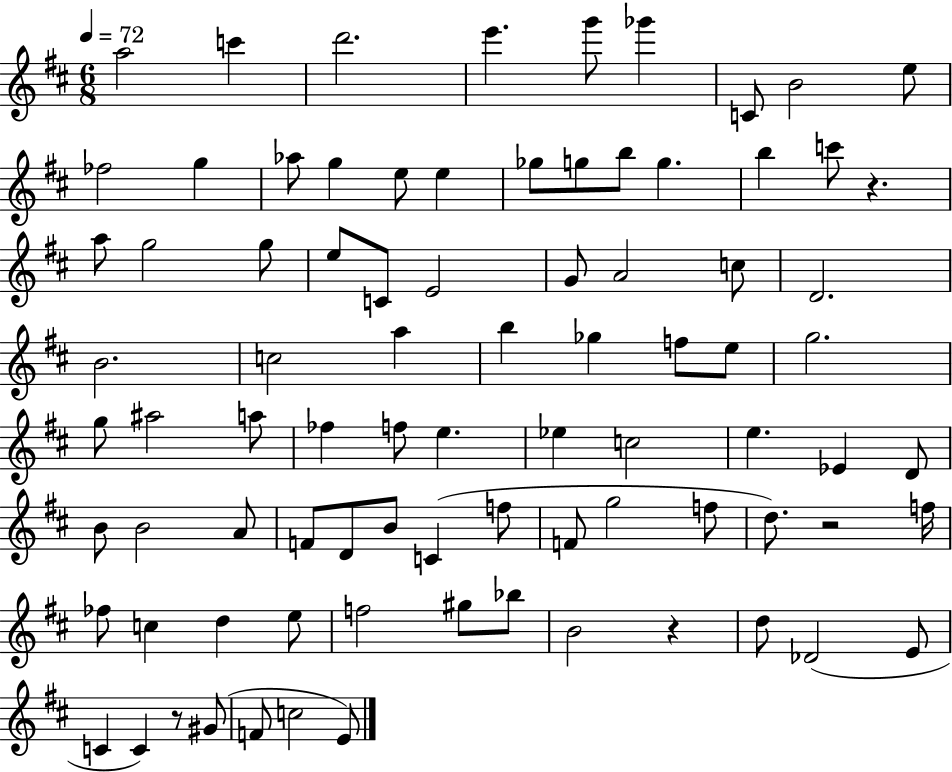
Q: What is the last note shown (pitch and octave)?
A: E4